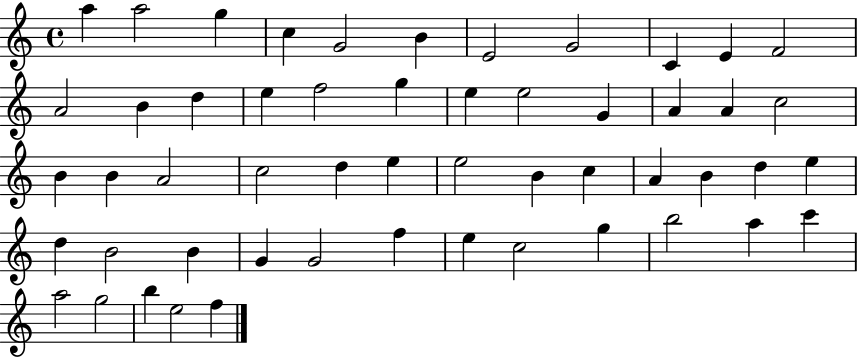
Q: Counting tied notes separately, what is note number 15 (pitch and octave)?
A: E5